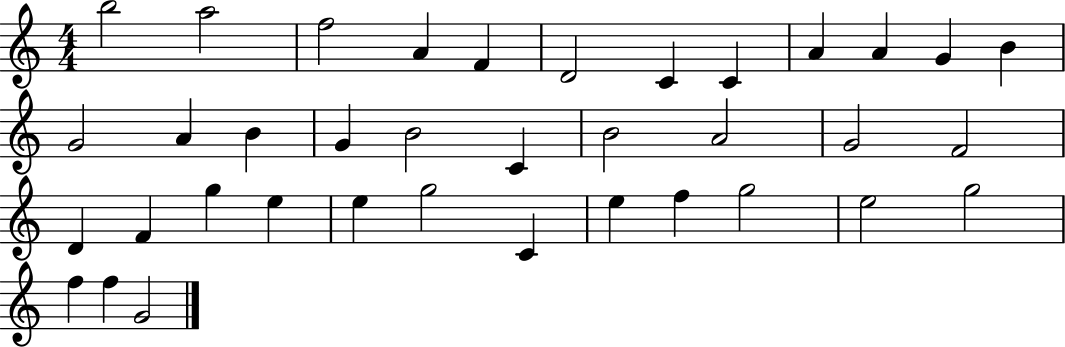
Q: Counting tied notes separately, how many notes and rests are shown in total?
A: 37